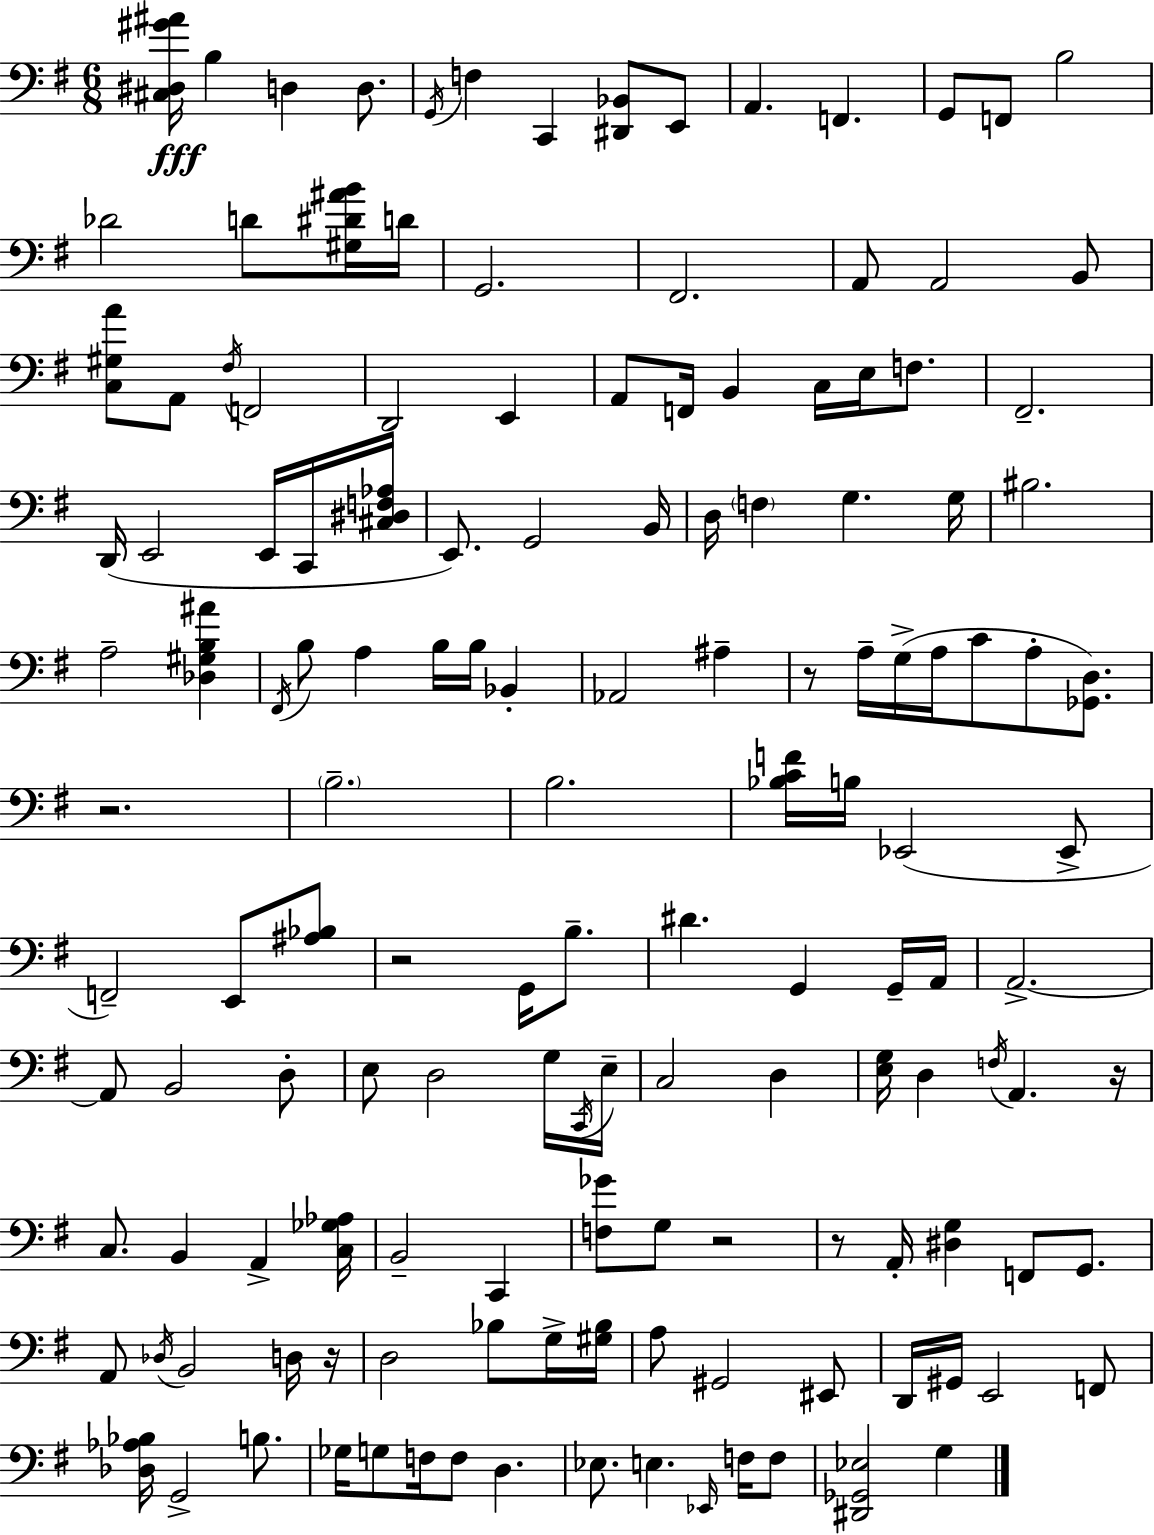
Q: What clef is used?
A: bass